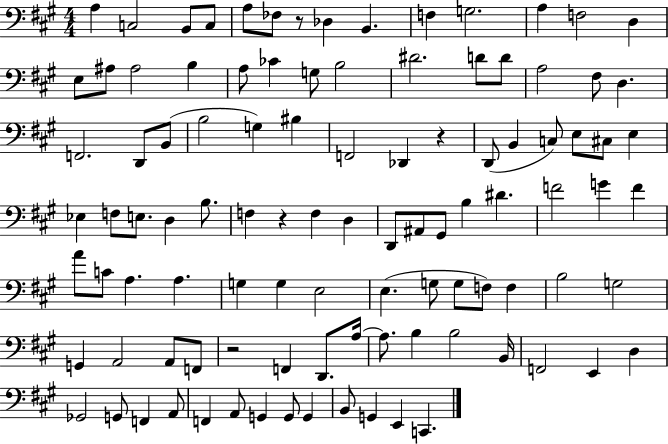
X:1
T:
M:4/4
L:1/8
K:A clef=bass
A,2 =C,4 B,, =C, | A, _F, z _D,2 B,,3 | =F,2 =G,6 | A,2 =F,4 D,2 |
E, ^A, ^A,4 B,2 | A, _C2 =G, B,4 | ^D6 =D =D | A,4 F, D,3 |
=F,,6 D,, (B,, | B,4 =G,2) ^B,2 | =F,,4 _D,,2 z2 | (D,, B,,2 =C,) E, ^C, E,2 |
_E,2 =F, =E,3/2 D,2 B,3/2 | =F,2 z2 =F,2 D,2 | D,, ^A,, G,, B,2 ^D3 | =F4 =G2 =F2 |
A =C A,3 A,3 | =G,2 =G,2 E,4 | (E,3 =G, =G, =F,) =F,2 | B,4 =G,4 |
=G,,2 A,,4 A,, =F,, | z4 =F,,2 D,,3/2 A,/2- | A,3/2 B,2 B,4 B,,/2 | =F,,4 E,,2 D,2 |
_G,,4 =G,, =F,,2 A,, | =F,,2 A,, =G,,2 =G,, =G,,2 | B,, =G,,2 E,,2 =C,,3 |]